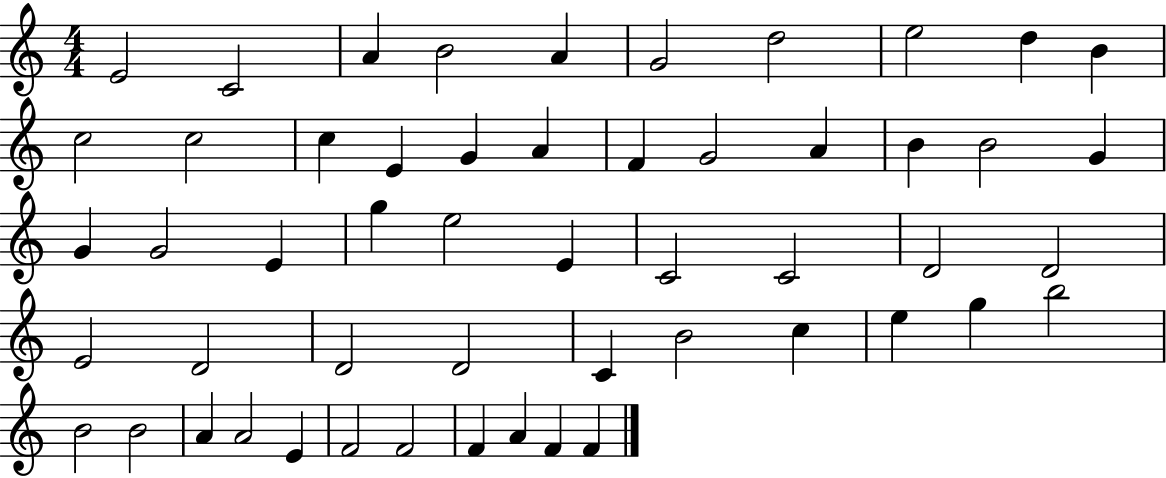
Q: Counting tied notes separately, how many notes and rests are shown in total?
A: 53